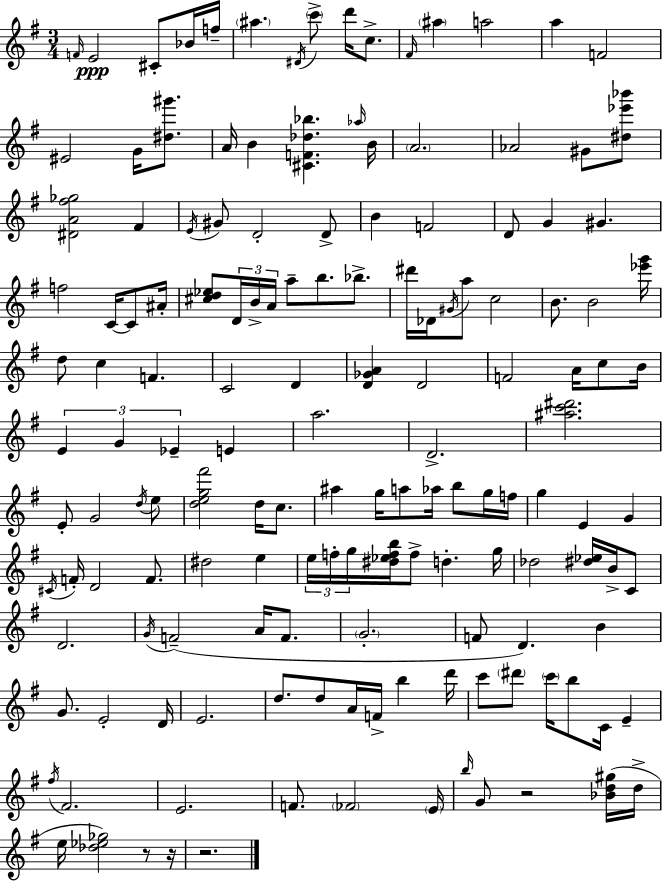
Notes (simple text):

{F4/s} E4/h C#4/e Bb4/s F5/s A#5/q. {D#4/s} C6/e D6/s C5/e. {F#4/s} A#5/q A5/h A5/q F4/h E#4/h G4/s [D#5,G#6]/e. A4/s B4/q [C#4,F4,Db5,Bb5]/q. {Ab5/s} B4/s A4/h. Ab4/h G#4/e [D#5,Eb6,Bb6]/e [D#4,A4,F#5,Gb5]/h F#4/q {E4/s} G#4/e D4/h D4/e B4/q F4/h D4/e G4/q G#4/q. F5/h C4/s C4/e A#4/s [C#5,D5,Eb5]/e 3(D4/s B4/s A4/s) A5/e B5/e. Bb5/e. D#6/s Db4/s {G#4/s} A5/e C5/h B4/e. B4/h [Eb6,G6]/s D5/e C5/q F4/q. C4/h D4/q [D4,Gb4,A4]/q D4/h F4/h A4/s C5/e B4/s 3(E4/q G4/q Eb4/q) E4/q A5/h. D4/h. [A#5,C6,D#6]/h. E4/e G4/h {D5/s} E5/e [D5,E5,G5,F#6]/h D5/s C5/e. A#5/q G5/s A5/e Ab5/s B5/e G5/s F5/s G5/q E4/q G4/q {C#4/s} F4/s D4/h F4/e. D#5/h E5/q 3(E5/s F5/s G5/s) [D#5,Eb5,F5,B5]/s F5/e D5/q. G5/s Db5/h [D#5,Eb5]/s B4/s C4/e D4/h. {G4/s} F4/h A4/s F4/e. G4/h. F4/e D4/q. B4/q G4/e. E4/h D4/s E4/h. D5/e. D5/e A4/s F4/s B5/q D6/s C6/e D#6/e C6/s B5/e C4/s E4/q {F#5/s} F#4/h. E4/h. F4/e. Fb4/h E4/s {B5/s} G4/e R/h [Bb4,D5,G#5]/s D5/s E5/s [Db5,Eb5,Gb5]/h R/e R/s R/h.